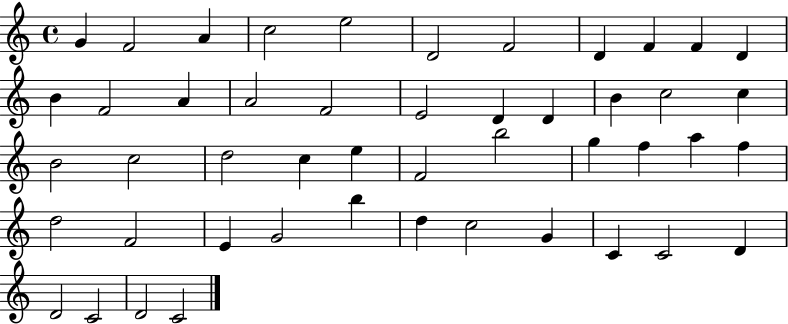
{
  \clef treble
  \time 4/4
  \defaultTimeSignature
  \key c \major
  g'4 f'2 a'4 | c''2 e''2 | d'2 f'2 | d'4 f'4 f'4 d'4 | \break b'4 f'2 a'4 | a'2 f'2 | e'2 d'4 d'4 | b'4 c''2 c''4 | \break b'2 c''2 | d''2 c''4 e''4 | f'2 b''2 | g''4 f''4 a''4 f''4 | \break d''2 f'2 | e'4 g'2 b''4 | d''4 c''2 g'4 | c'4 c'2 d'4 | \break d'2 c'2 | d'2 c'2 | \bar "|."
}